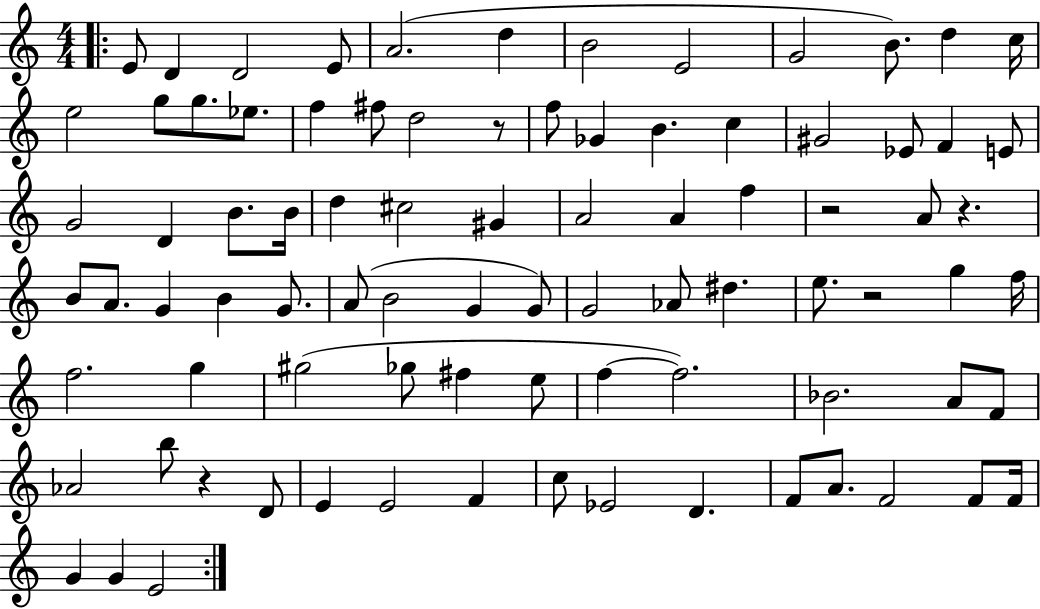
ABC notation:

X:1
T:
M:4/4
L:1/8
K:C
|: E D2 D4 E | (A6 d2 | B4 E4 | G4 B3/2) d2 c/2 |
e4 g g3/2 _e3/2 | f2 ^f d4 z | f _G2 B3 c2 | ^G4 _E F2 =E |
G4 D2 B3/2 B/2 | d2 ^c4 ^G2 | A4 A2 f2 | z4 A z3 |
B A3/2 G2 B2 G3/2 | (A B4 G2 G) | G4 _A ^d3 | e3/2 z4 g2 f/2 |
f6 g2 | (^g4 _g ^f2 e | f2- f6) | _B6 A F |
_A4 b z2 D | E2 E4 F2 | c _E4 D3 | F A3/2 F4 F F/2 |
G2 G2 E4 :|